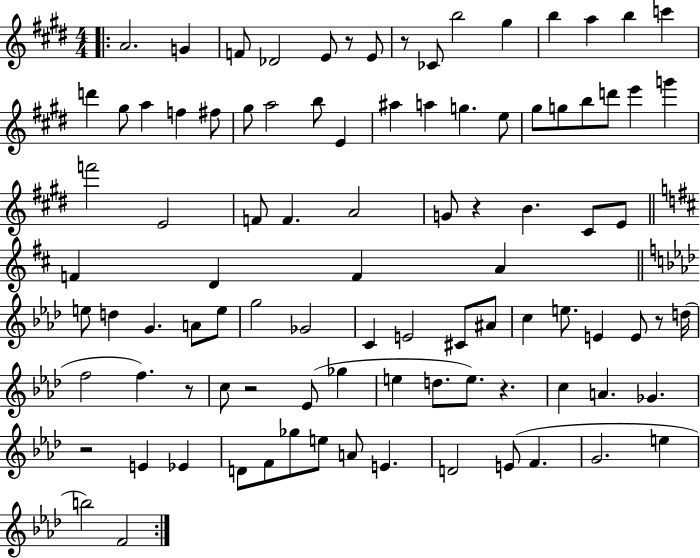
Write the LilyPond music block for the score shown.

{
  \clef treble
  \numericTimeSignature
  \time 4/4
  \key e \major
  \repeat volta 2 { \bar ".|:" a'2. g'4 | f'8 des'2 e'8 r8 e'8 | r8 ces'8 b''2 gis''4 | b''4 a''4 b''4 c'''4 | \break d'''4 gis''8 a''4 f''4 fis''8 | gis''8 a''2 b''8 e'4 | ais''4 a''4 g''4. e''8 | gis''8 g''8 b''8 d'''8 e'''4 g'''4 | \break f'''2 e'2 | f'8 f'4. a'2 | g'8 r4 b'4. cis'8 e'8 | \bar "||" \break \key d \major f'4 d'4 f'4 a'4 | \bar "||" \break \key f \minor e''8 d''4 g'4. a'8 e''8 | g''2 ges'2 | c'4 e'2 cis'8 ais'8 | c''4 e''8. e'4 e'8 r8 d''16( | \break f''2 f''4.) r8 | c''8 r2 ees'8( ges''4 | e''4 d''8. e''8.) r4. | c''4 a'4. ges'4. | \break r2 e'4 ees'4 | d'8 f'8 ges''8 e''8 a'8 e'4. | d'2 e'8( f'4. | g'2. e''4 | \break b''2) f'2 | }
}